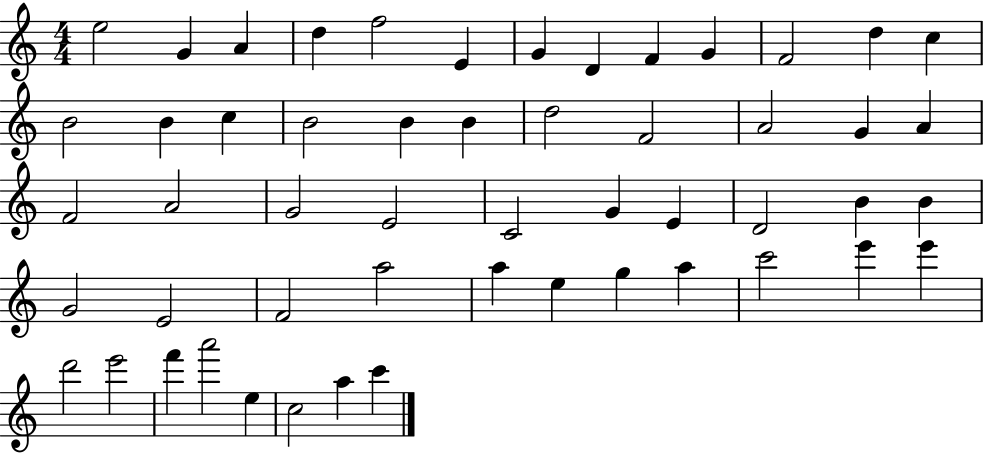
{
  \clef treble
  \numericTimeSignature
  \time 4/4
  \key c \major
  e''2 g'4 a'4 | d''4 f''2 e'4 | g'4 d'4 f'4 g'4 | f'2 d''4 c''4 | \break b'2 b'4 c''4 | b'2 b'4 b'4 | d''2 f'2 | a'2 g'4 a'4 | \break f'2 a'2 | g'2 e'2 | c'2 g'4 e'4 | d'2 b'4 b'4 | \break g'2 e'2 | f'2 a''2 | a''4 e''4 g''4 a''4 | c'''2 e'''4 e'''4 | \break d'''2 e'''2 | f'''4 a'''2 e''4 | c''2 a''4 c'''4 | \bar "|."
}